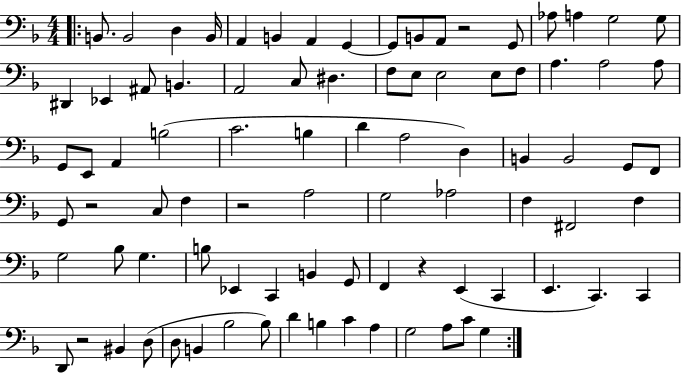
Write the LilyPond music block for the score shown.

{
  \clef bass
  \numericTimeSignature
  \time 4/4
  \key f \major
  \repeat volta 2 { \bar ".|:" b,8. b,2 d4 b,16 | a,4 b,4 a,4 g,4~ | g,8 b,8 a,8 r2 g,8 | aes8 a4 g2 g8 | \break dis,4 ees,4 ais,8 b,4. | a,2 c8 dis4. | f8 e8 e2 e8 f8 | a4. a2 a8 | \break g,8 e,8 a,4 b2( | c'2. b4 | d'4 a2 d4) | b,4 b,2 g,8 f,8 | \break g,8 r2 c8 f4 | r2 a2 | g2 aes2 | f4 fis,2 f4 | \break g2 bes8 g4. | b8 ees,4 c,4 b,4 g,8 | f,4 r4 e,4( c,4 | e,4. c,4.) c,4 | \break d,8 r2 bis,4 d8( | d8 b,4 bes2 bes8) | d'4 b4 c'4 a4 | g2 a8 c'8 g4 | \break }
}